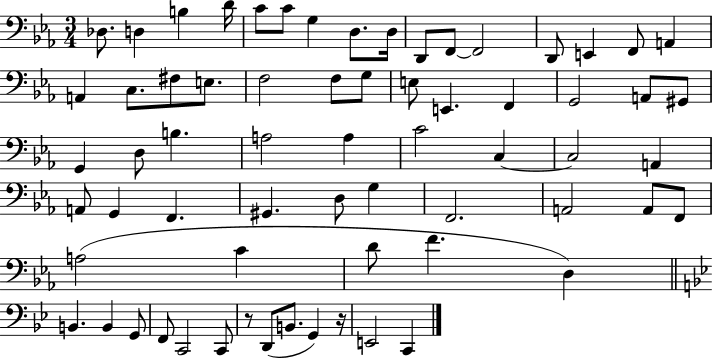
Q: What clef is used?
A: bass